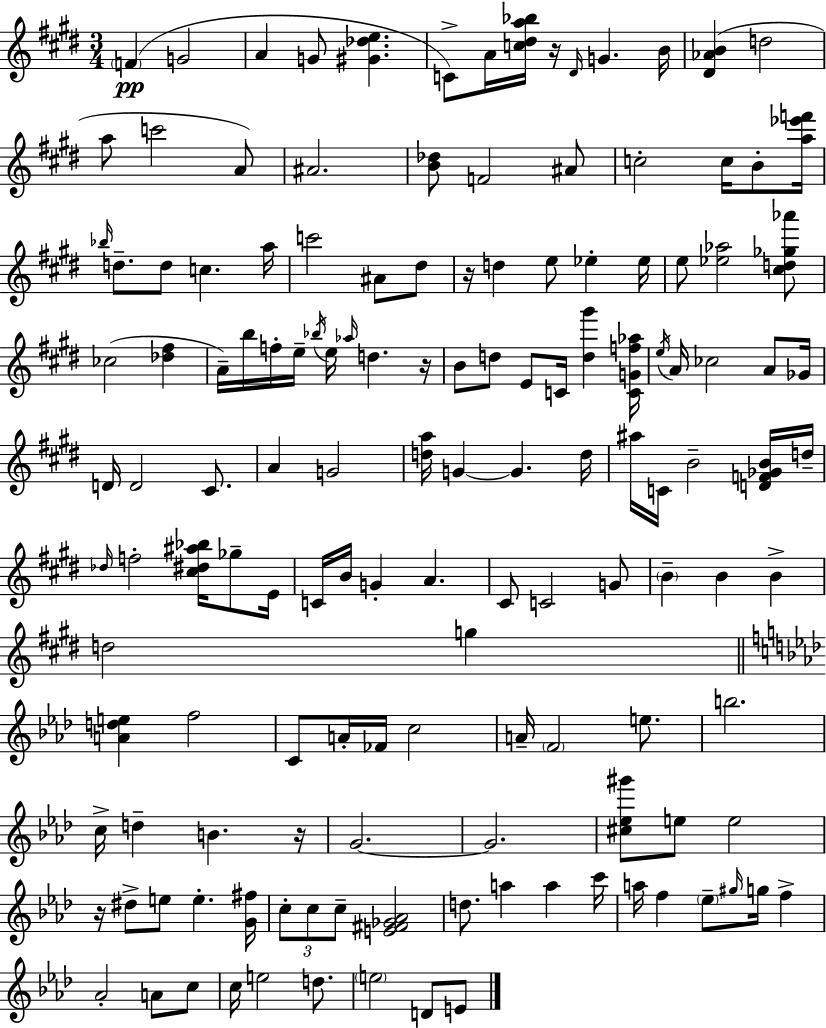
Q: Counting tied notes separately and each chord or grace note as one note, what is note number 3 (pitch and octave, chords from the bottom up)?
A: A4